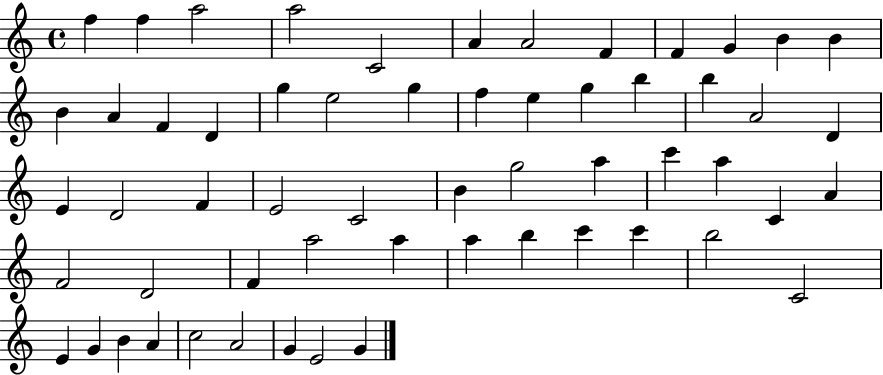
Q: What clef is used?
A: treble